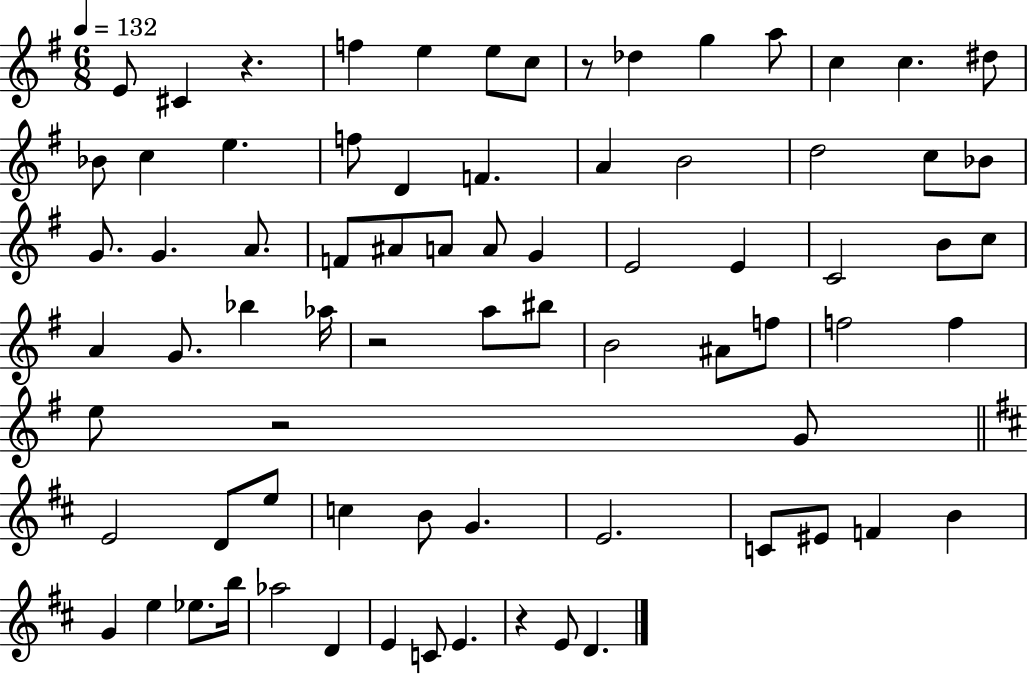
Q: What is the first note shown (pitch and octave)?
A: E4